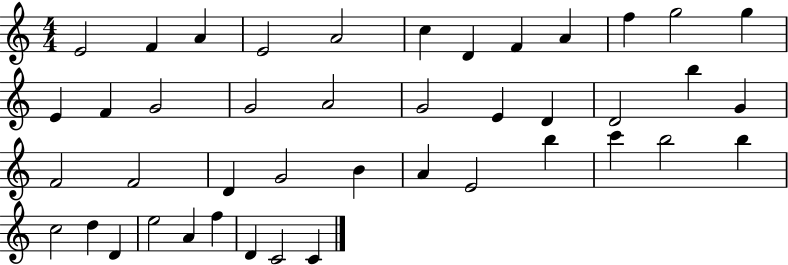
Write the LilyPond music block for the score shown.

{
  \clef treble
  \numericTimeSignature
  \time 4/4
  \key c \major
  e'2 f'4 a'4 | e'2 a'2 | c''4 d'4 f'4 a'4 | f''4 g''2 g''4 | \break e'4 f'4 g'2 | g'2 a'2 | g'2 e'4 d'4 | d'2 b''4 g'4 | \break f'2 f'2 | d'4 g'2 b'4 | a'4 e'2 b''4 | c'''4 b''2 b''4 | \break c''2 d''4 d'4 | e''2 a'4 f''4 | d'4 c'2 c'4 | \bar "|."
}